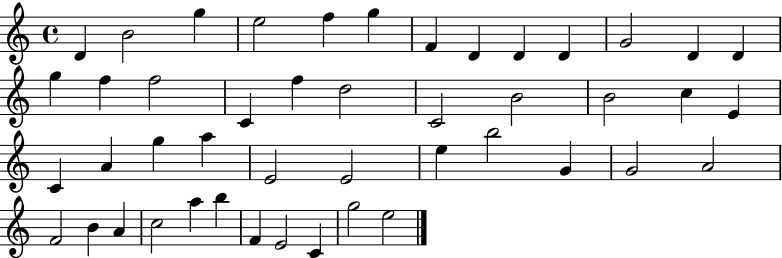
D4/q B4/h G5/q E5/h F5/q G5/q F4/q D4/q D4/q D4/q G4/h D4/q D4/q G5/q F5/q F5/h C4/q F5/q D5/h C4/h B4/h B4/h C5/q E4/q C4/q A4/q G5/q A5/q E4/h E4/h E5/q B5/h G4/q G4/h A4/h F4/h B4/q A4/q C5/h A5/q B5/q F4/q E4/h C4/q G5/h E5/h